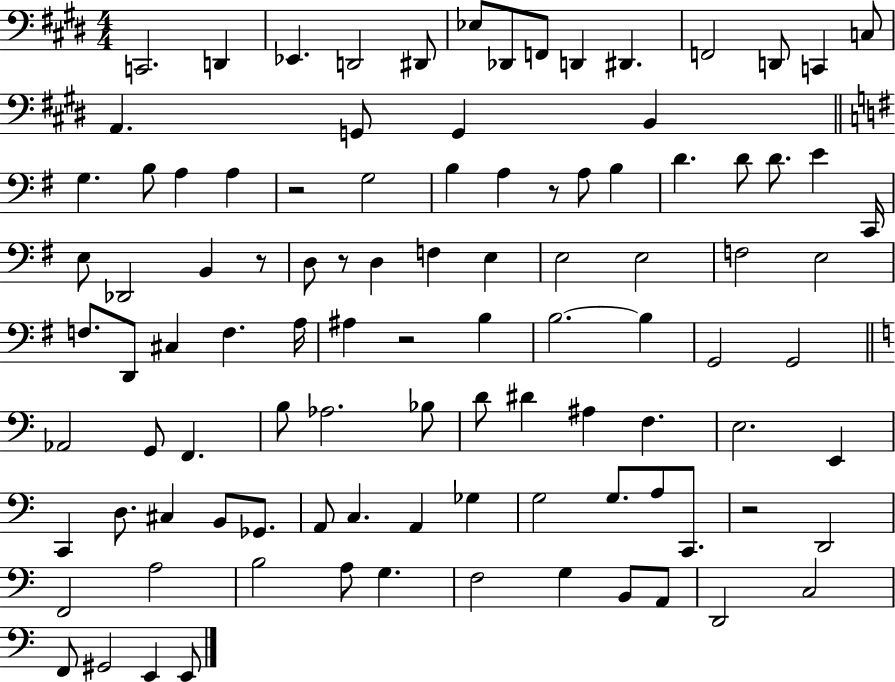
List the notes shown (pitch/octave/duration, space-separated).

C2/h. D2/q Eb2/q. D2/h D#2/e Eb3/e Db2/e F2/e D2/q D#2/q. F2/h D2/e C2/q C3/e A2/q. G2/e G2/q B2/q G3/q. B3/e A3/q A3/q R/h G3/h B3/q A3/q R/e A3/e B3/q D4/q. D4/e D4/e. E4/q C2/s E3/e Db2/h B2/q R/e D3/e R/e D3/q F3/q E3/q E3/h E3/h F3/h E3/h F3/e. D2/e C#3/q F3/q. A3/s A#3/q R/h B3/q B3/h. B3/q G2/h G2/h Ab2/h G2/e F2/q. B3/e Ab3/h. Bb3/e D4/e D#4/q A#3/q F3/q. E3/h. E2/q C2/q D3/e. C#3/q B2/e Gb2/e. A2/e C3/q. A2/q Gb3/q G3/h G3/e. A3/e C2/e. R/h D2/h F2/h A3/h B3/h A3/e G3/q. F3/h G3/q B2/e A2/e D2/h C3/h F2/e G#2/h E2/q E2/e